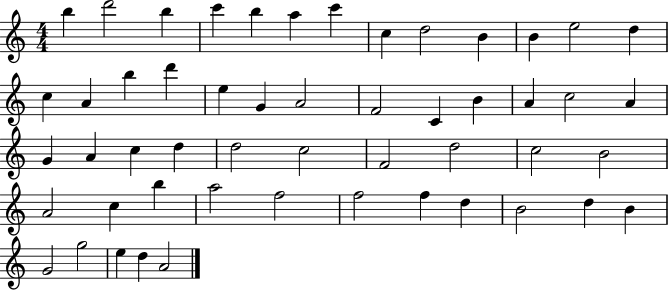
{
  \clef treble
  \numericTimeSignature
  \time 4/4
  \key c \major
  b''4 d'''2 b''4 | c'''4 b''4 a''4 c'''4 | c''4 d''2 b'4 | b'4 e''2 d''4 | \break c''4 a'4 b''4 d'''4 | e''4 g'4 a'2 | f'2 c'4 b'4 | a'4 c''2 a'4 | \break g'4 a'4 c''4 d''4 | d''2 c''2 | f'2 d''2 | c''2 b'2 | \break a'2 c''4 b''4 | a''2 f''2 | f''2 f''4 d''4 | b'2 d''4 b'4 | \break g'2 g''2 | e''4 d''4 a'2 | \bar "|."
}